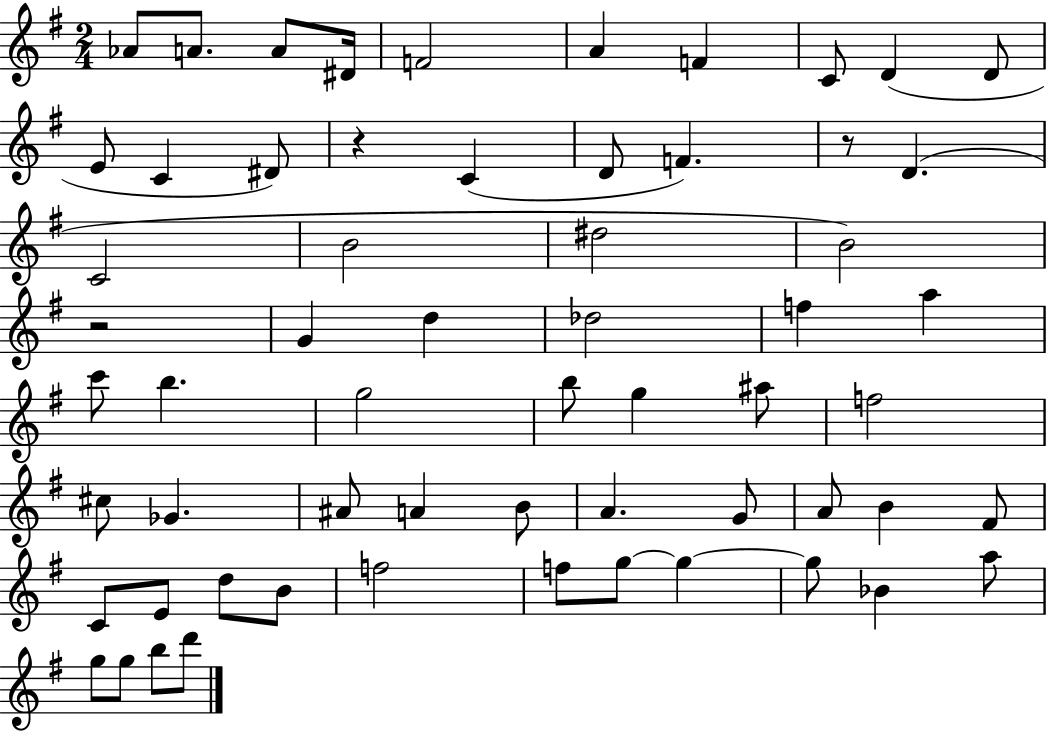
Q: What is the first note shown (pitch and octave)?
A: Ab4